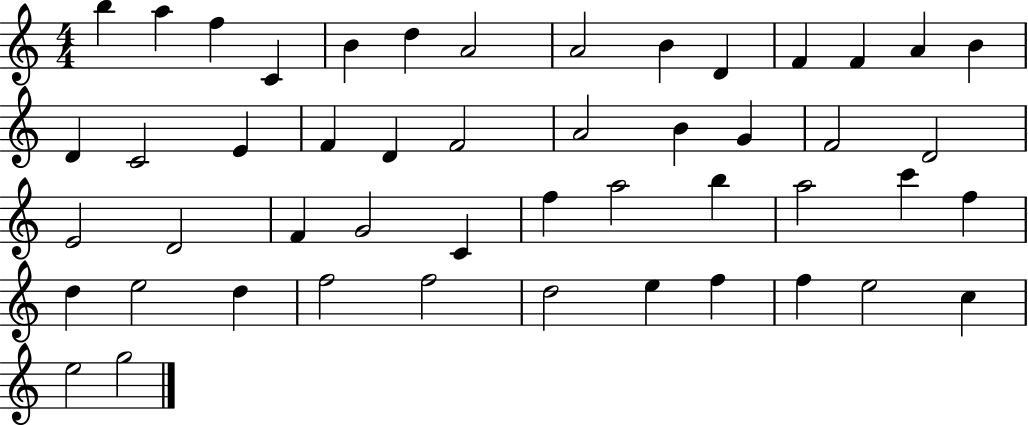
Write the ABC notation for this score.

X:1
T:
M:4/4
L:1/8
K:C
b2 a2 f2 C2 | B2 d2 A4 | A4 B2 D2 | F2 F2 A2 B2 |
D2 C4 E2 | F2 D2 F4 | A4 B2 G2 | F4 D4 |
E4 D4 | F2 G4 C2 | f2 a4 b2 | a4 c'2 f2 |
d2 e4 d2 | f4 f4 | d4 e2 f2 | f2 e4 c2 |
e4 g4 |]